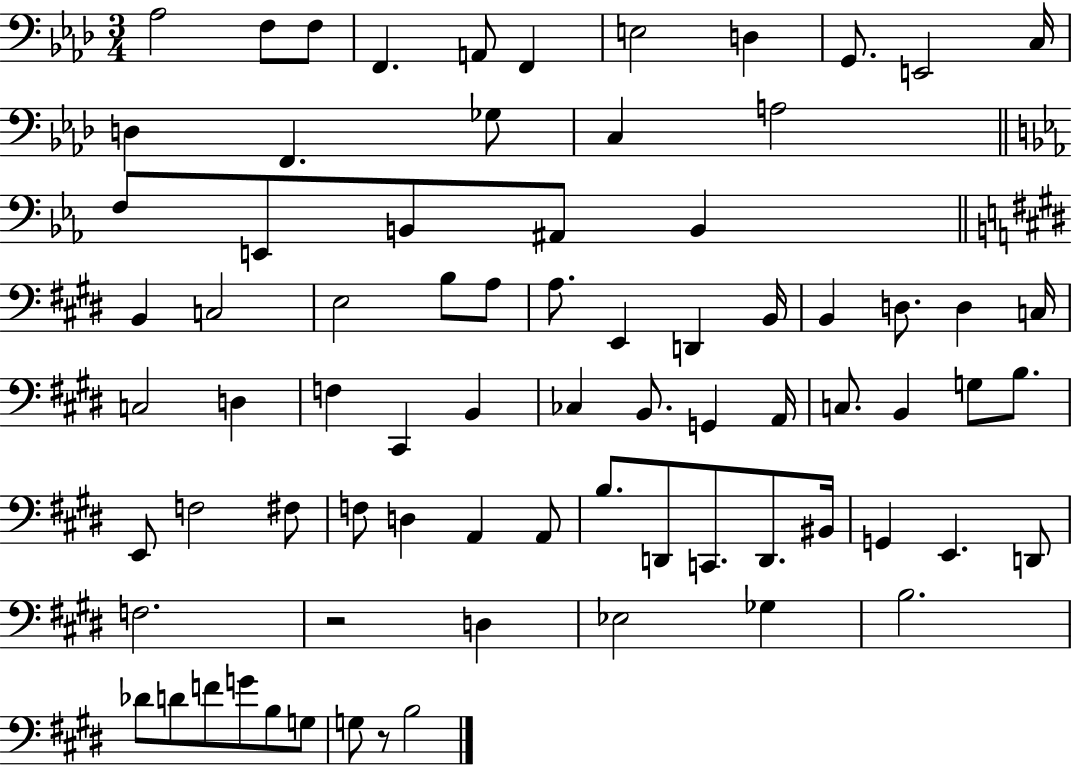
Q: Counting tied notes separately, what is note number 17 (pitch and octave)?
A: F3